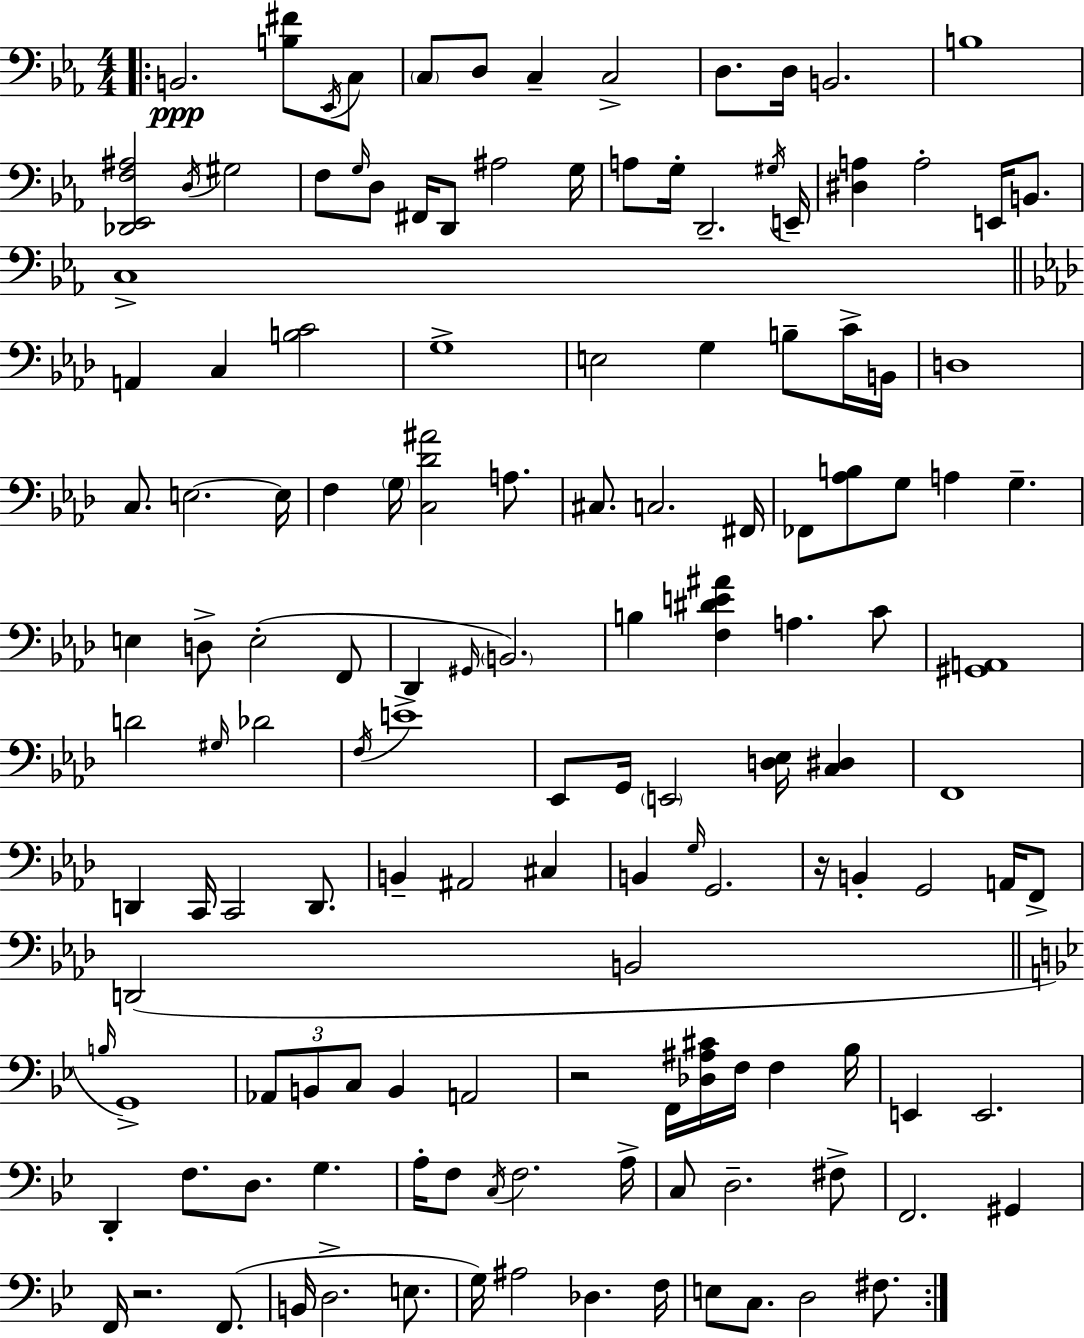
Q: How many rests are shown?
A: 3